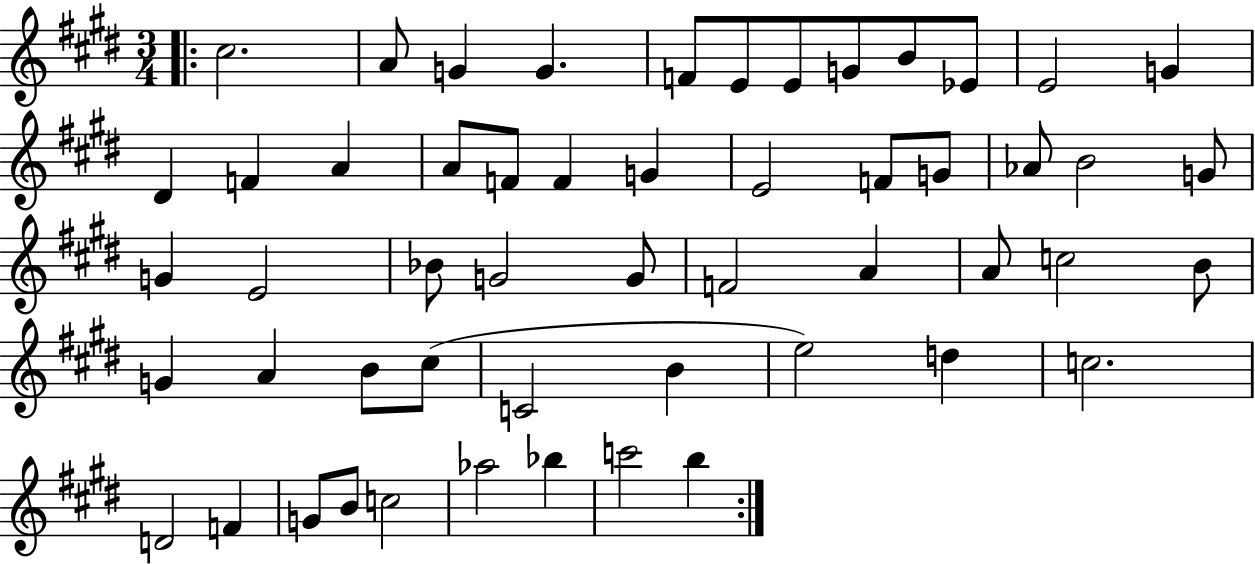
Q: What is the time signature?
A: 3/4